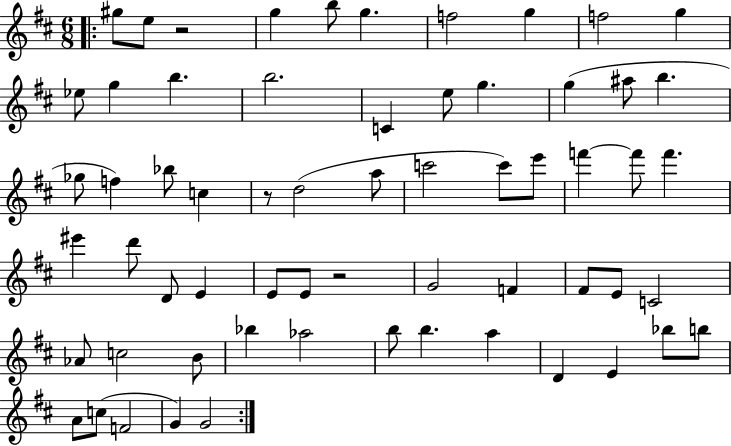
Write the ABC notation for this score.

X:1
T:
M:6/8
L:1/8
K:D
|: ^g e z4 | g2 b g3 | =f4 g2 | =f4 g2 |
_e g2 b3 | b6 | =C2 e g3 | (g2 ^a b3 |
_g =f2) _b =c2 | z (d4 a | =c'4 =c') e' | =f'2- =f' =f'3 |
^e'2 d' D =E2 | E E z4 | G4 =F2 | F E =C4 |
_A =c4 B | _b2 _a4 | b b3 a2 | D2 E2 _b =b |
A (=c =F4 | G2) G4 :|